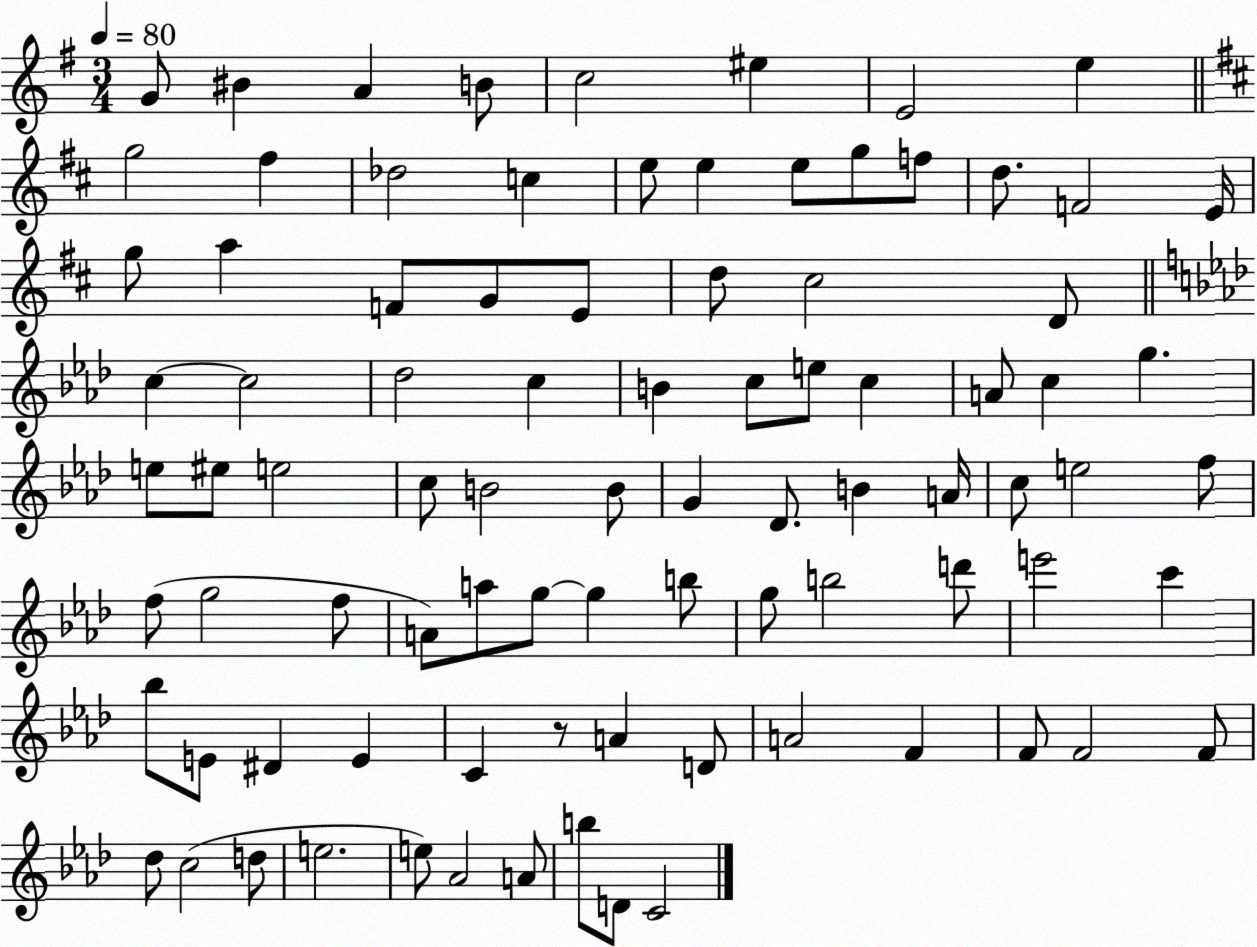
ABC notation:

X:1
T:
M:3/4
L:1/8
Q:1/4=80
K:G
G ^B2 A2 =B | c4 ^e2 | E4 e2 ||
K:D
g4 f2 | _d4 =c2 | e e2 e g =f | d3/2 =F4 E/2 |
g a2 =F G E | d c4 D ||
K:Ab
c2- c4 | d4 c2 | =B2 c =e c2 | =A c2 g3 |
=e ^e =e4 | c =B4 =B | G2 D3/2 =B2 =A/2 | c =e4 f |
(f g4 f | =A) =a g- g2 =b | g =b4 =d' | =e'4 c'2 |
b =E ^D2 =E2 | C2 z =A2 =D | =A4 F2 | F F4 F |
d (c4 =d | =e6 | =e) A4 =A | =b =D C4 |]